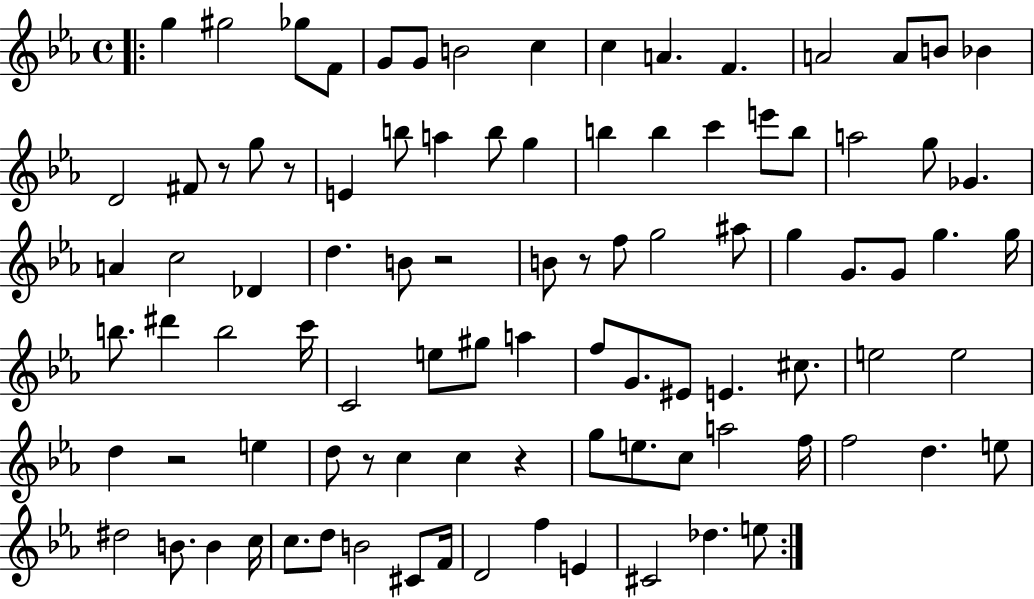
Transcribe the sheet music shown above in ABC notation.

X:1
T:
M:C
L:1/8
K:Eb
|: g2 ^g4 _g F | G G =B4 c2 | c2 =A3 F3 | =A4 =A =B _B2 |
D4 ^F z g z | =E2 =b =a2 =b g2 | =b2 =b2 c'2 =e' =b | =a4 g _G3 |
=A2 c4 _D2 | d3 =B z4 | =B z f g4 ^a | g2 G3/2 G g3 g/2 |
=b3/2 ^d'2 =b4 c'/2 | C4 =e ^g =a2 | f G3/2 ^E =E3 ^c3/2 | =e4 =e4 |
d2 z4 =e2 | d z c2 c2 z2 | g =e3/2 c =a4 f/2 | f4 d3 =e |
^d4 =B3/2 =B2 c/2 | c3/2 d =B4 ^C F/2 | D4 f2 =E2 | ^C4 _d3 =e :|